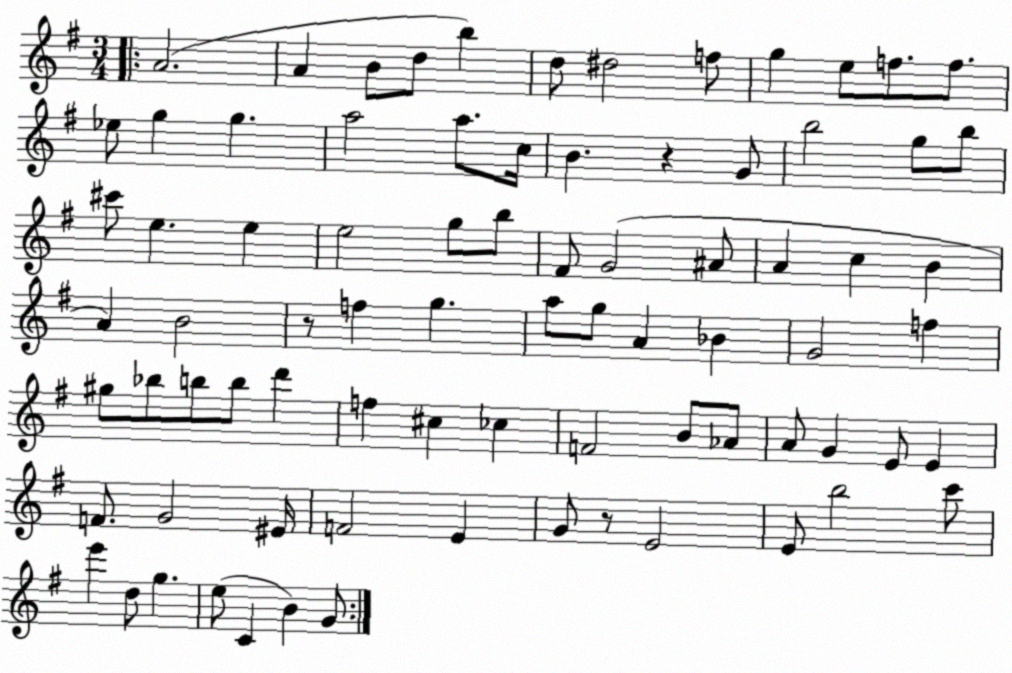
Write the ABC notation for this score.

X:1
T:
M:3/4
L:1/8
K:G
|: (A6 | A2 B d b2) | d ^d4 =f | g2 e =f3/2 =f3/2 |
_e g2 g3 | a4 a3/2 c/2 | B3 z2 G | b4 g b |
^c' e3 e2 | e4 g b | F (G4 ^A | A2 c2 B2 |
A2) B4 | z =f2 g3 | a g A2 _B2 | G4 =f2 |
^g _b =b =b d'2 | =f2 ^c2 _c2 | =F4 B _A | A G2 E E2 |
=F3/2 G4 ^E/2 | =F4 E2 | G z E4 | E b4 c' |
e'2 d g3 | (e C2 B2) G :|